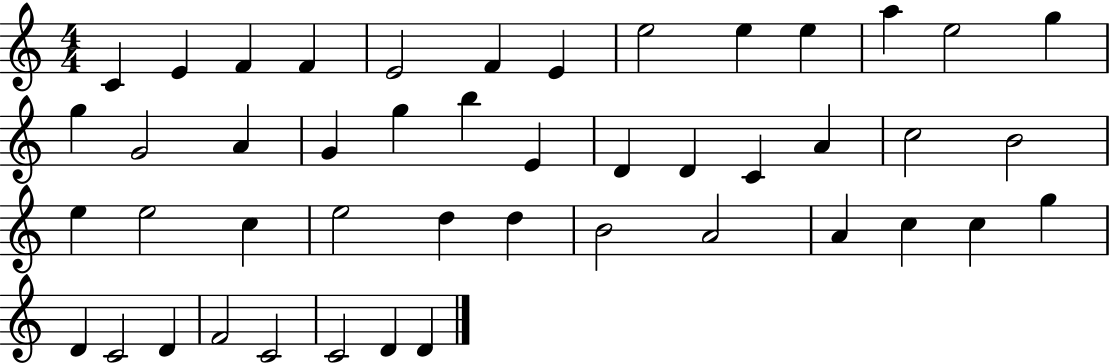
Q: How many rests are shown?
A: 0